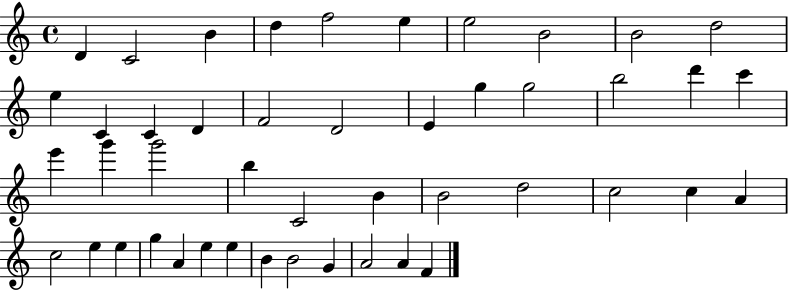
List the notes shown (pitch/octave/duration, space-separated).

D4/q C4/h B4/q D5/q F5/h E5/q E5/h B4/h B4/h D5/h E5/q C4/q C4/q D4/q F4/h D4/h E4/q G5/q G5/h B5/h D6/q C6/q E6/q G6/q G6/h B5/q C4/h B4/q B4/h D5/h C5/h C5/q A4/q C5/h E5/q E5/q G5/q A4/q E5/q E5/q B4/q B4/h G4/q A4/h A4/q F4/q